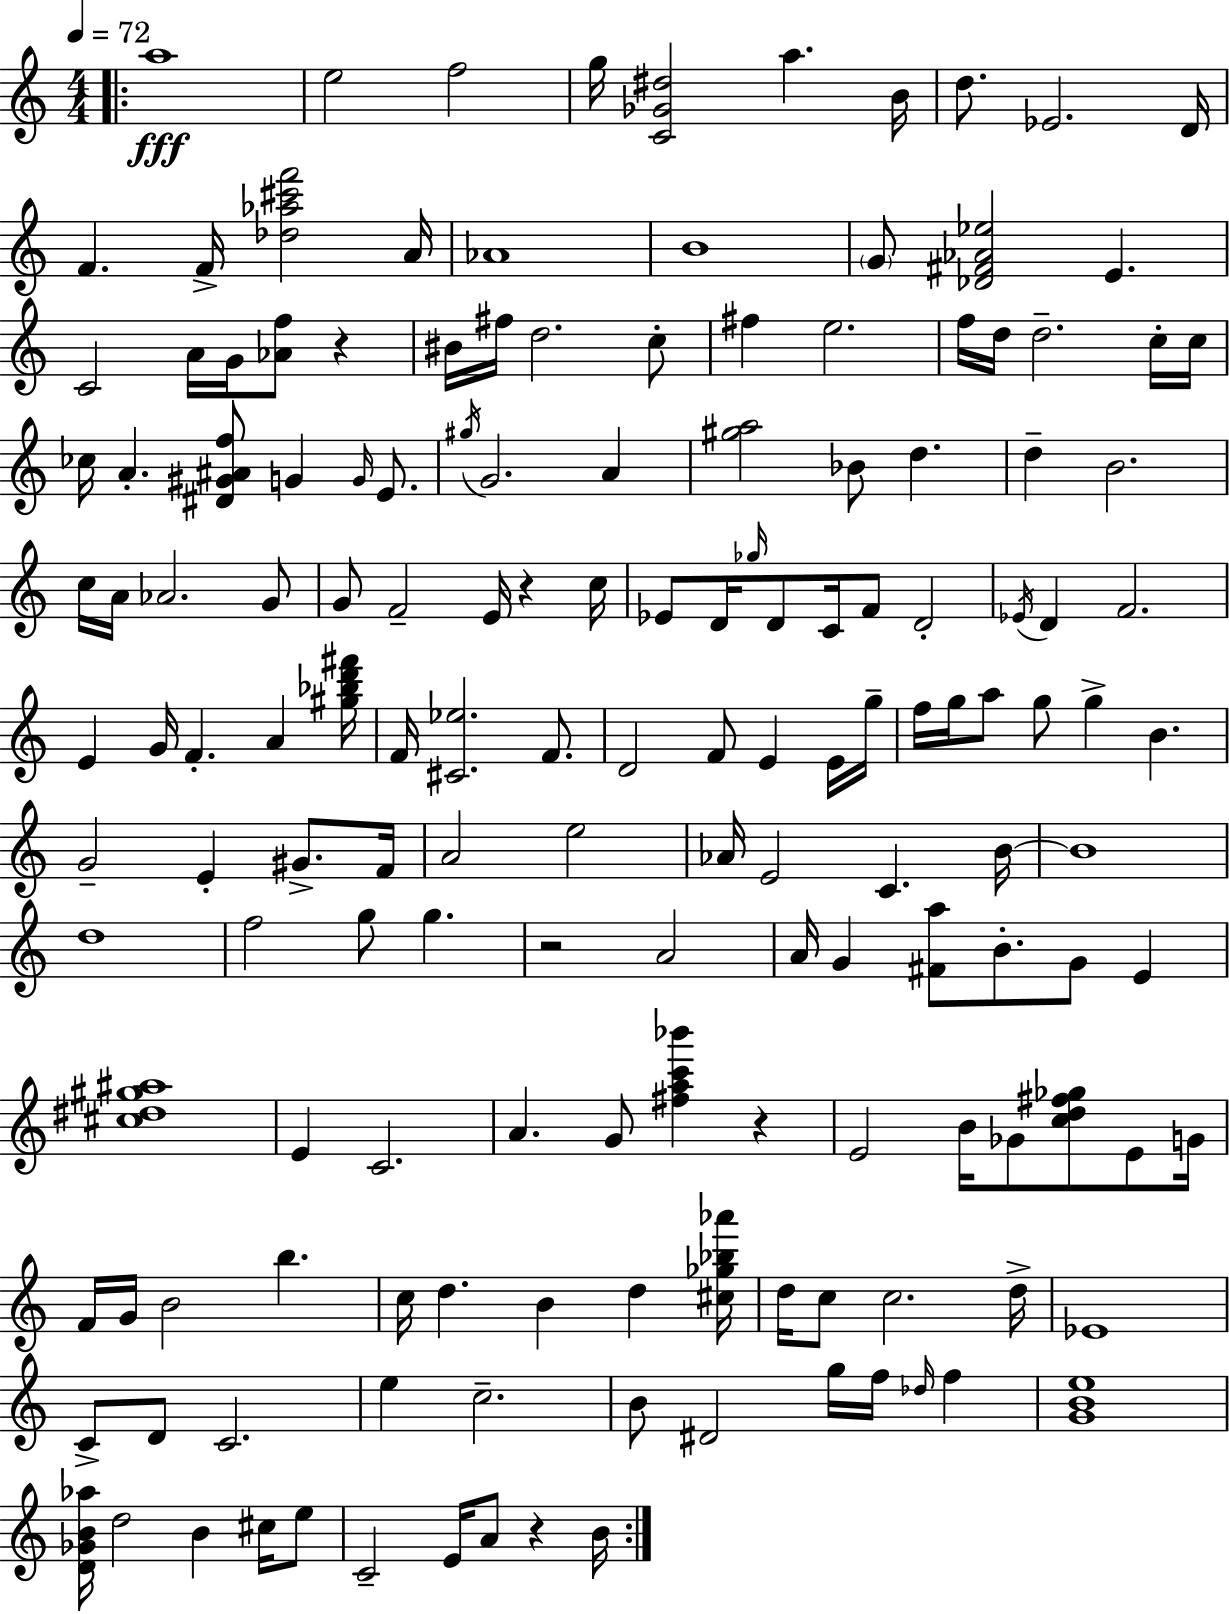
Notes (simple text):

A5/w E5/h F5/h G5/s [C4,Gb4,D#5]/h A5/q. B4/s D5/e. Eb4/h. D4/s F4/q. F4/s [Db5,Ab5,C#6,F6]/h A4/s Ab4/w B4/w G4/e [Db4,F#4,Ab4,Eb5]/h E4/q. C4/h A4/s G4/s [Ab4,F5]/e R/q B#4/s F#5/s D5/h. C5/e F#5/q E5/h. F5/s D5/s D5/h. C5/s C5/s Cb5/s A4/q. [D#4,G#4,A#4,F5]/e G4/q {G4/s} E4/e. {G#5/s} G4/h. A4/q [G#5,A5]/h Bb4/e D5/q. D5/q B4/h. C5/s A4/s Ab4/h. G4/e G4/e F4/h E4/s R/q C5/s Eb4/e D4/s {Gb5/s} D4/e C4/s F4/e D4/h {Eb4/s} D4/q F4/h. E4/q G4/s F4/q. A4/q [G#5,Bb5,D6,F#6]/s F4/s [C#4,Eb5]/h. F4/e. D4/h F4/e E4/q E4/s G5/s F5/s G5/s A5/e G5/e G5/q B4/q. G4/h E4/q G#4/e. F4/s A4/h E5/h Ab4/s E4/h C4/q. B4/s B4/w D5/w F5/h G5/e G5/q. R/h A4/h A4/s G4/q [F#4,A5]/e B4/e. G4/e E4/q [C#5,D#5,G#5,A#5]/w E4/q C4/h. A4/q. G4/e [F#5,A5,C6,Bb6]/q R/q E4/h B4/s Gb4/e [C5,D5,F#5,Gb5]/e E4/e G4/s F4/s G4/s B4/h B5/q. C5/s D5/q. B4/q D5/q [C#5,Gb5,Bb5,Ab6]/s D5/s C5/e C5/h. D5/s Eb4/w C4/e D4/e C4/h. E5/q C5/h. B4/e D#4/h G5/s F5/s {Db5/s} F5/q [G4,B4,E5]/w [D4,Gb4,B4,Ab5]/s D5/h B4/q C#5/s E5/e C4/h E4/s A4/e R/q B4/s